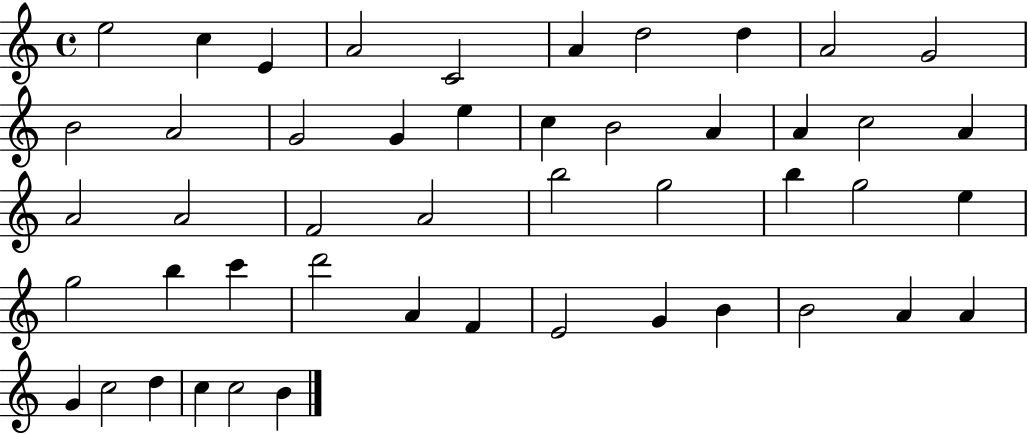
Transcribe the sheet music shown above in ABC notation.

X:1
T:
M:C
L:1/8
K:C
e4 c2 E2 | A4 C4 | A2 d4 d2 | A4 G4 |
B4 A4 | G4 G2 e2 | c2 B4 A2 | A2 c4 A2 |
A4 A4 | F4 A4 | b4 g4 | b2 g4 e2 |
g4 b2 c'2 | d'4 A2 F2 | E4 G2 B2 | B4 A2 A2 |
G2 c4 d2 | c2 c4 B2 |]